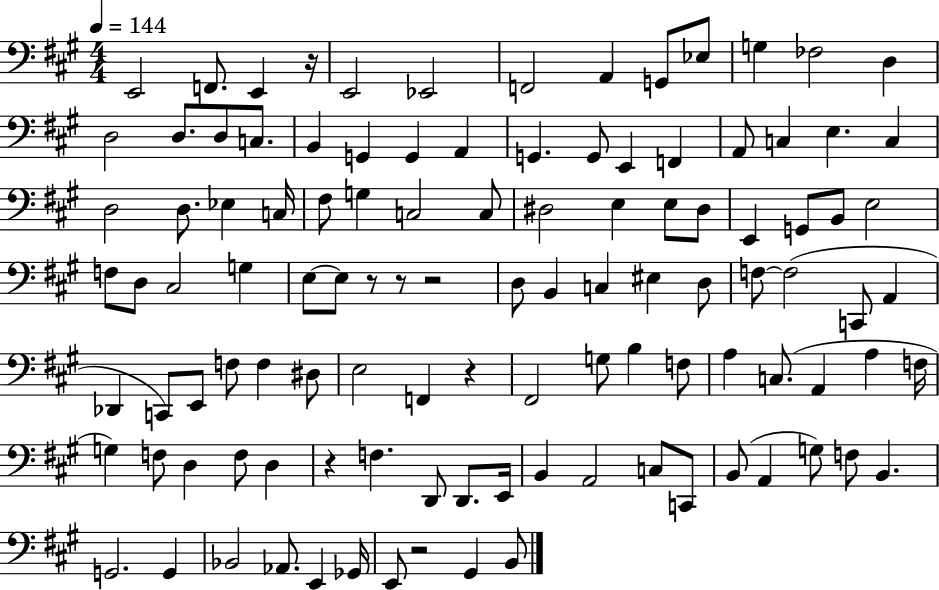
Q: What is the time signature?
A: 4/4